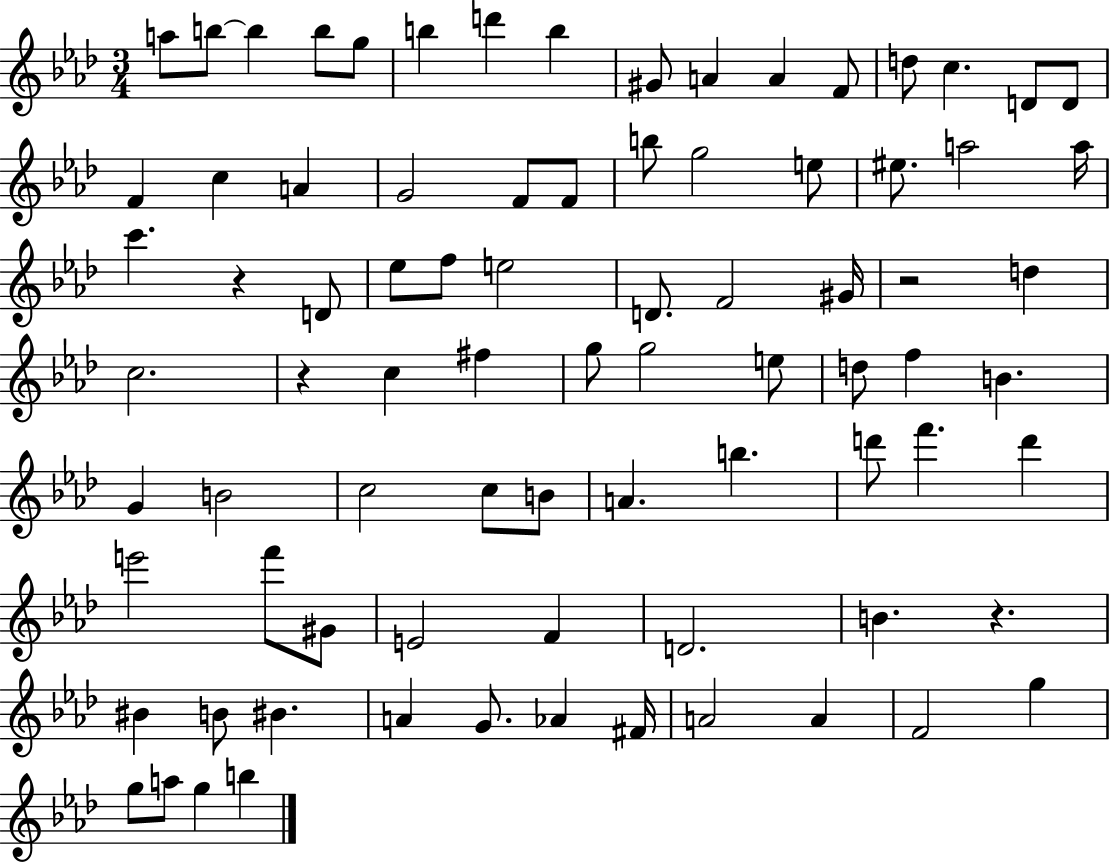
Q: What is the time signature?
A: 3/4